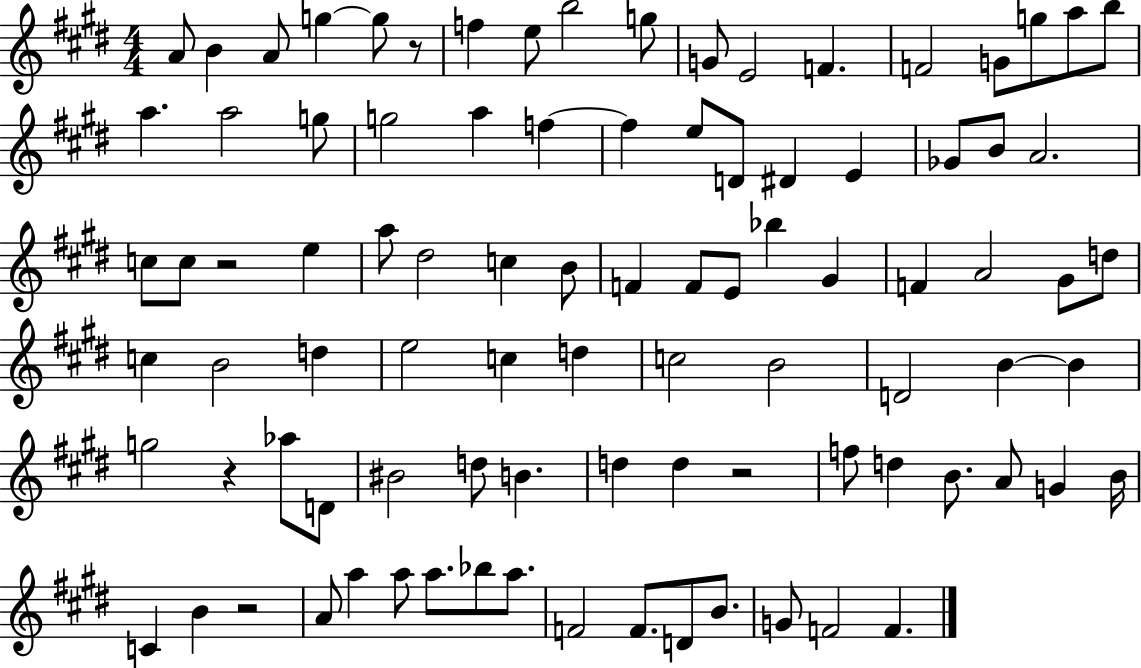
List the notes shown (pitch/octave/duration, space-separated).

A4/e B4/q A4/e G5/q G5/e R/e F5/q E5/e B5/h G5/e G4/e E4/h F4/q. F4/h G4/e G5/e A5/e B5/e A5/q. A5/h G5/e G5/h A5/q F5/q F5/q E5/e D4/e D#4/q E4/q Gb4/e B4/e A4/h. C5/e C5/e R/h E5/q A5/e D#5/h C5/q B4/e F4/q F4/e E4/e Bb5/q G#4/q F4/q A4/h G#4/e D5/e C5/q B4/h D5/q E5/h C5/q D5/q C5/h B4/h D4/h B4/q B4/q G5/h R/q Ab5/e D4/e B#4/h D5/e B4/q. D5/q D5/q R/h F5/e D5/q B4/e. A4/e G4/q B4/s C4/q B4/q R/h A4/e A5/q A5/e A5/e. Bb5/e A5/e. F4/h F4/e. D4/e B4/e. G4/e F4/h F4/q.